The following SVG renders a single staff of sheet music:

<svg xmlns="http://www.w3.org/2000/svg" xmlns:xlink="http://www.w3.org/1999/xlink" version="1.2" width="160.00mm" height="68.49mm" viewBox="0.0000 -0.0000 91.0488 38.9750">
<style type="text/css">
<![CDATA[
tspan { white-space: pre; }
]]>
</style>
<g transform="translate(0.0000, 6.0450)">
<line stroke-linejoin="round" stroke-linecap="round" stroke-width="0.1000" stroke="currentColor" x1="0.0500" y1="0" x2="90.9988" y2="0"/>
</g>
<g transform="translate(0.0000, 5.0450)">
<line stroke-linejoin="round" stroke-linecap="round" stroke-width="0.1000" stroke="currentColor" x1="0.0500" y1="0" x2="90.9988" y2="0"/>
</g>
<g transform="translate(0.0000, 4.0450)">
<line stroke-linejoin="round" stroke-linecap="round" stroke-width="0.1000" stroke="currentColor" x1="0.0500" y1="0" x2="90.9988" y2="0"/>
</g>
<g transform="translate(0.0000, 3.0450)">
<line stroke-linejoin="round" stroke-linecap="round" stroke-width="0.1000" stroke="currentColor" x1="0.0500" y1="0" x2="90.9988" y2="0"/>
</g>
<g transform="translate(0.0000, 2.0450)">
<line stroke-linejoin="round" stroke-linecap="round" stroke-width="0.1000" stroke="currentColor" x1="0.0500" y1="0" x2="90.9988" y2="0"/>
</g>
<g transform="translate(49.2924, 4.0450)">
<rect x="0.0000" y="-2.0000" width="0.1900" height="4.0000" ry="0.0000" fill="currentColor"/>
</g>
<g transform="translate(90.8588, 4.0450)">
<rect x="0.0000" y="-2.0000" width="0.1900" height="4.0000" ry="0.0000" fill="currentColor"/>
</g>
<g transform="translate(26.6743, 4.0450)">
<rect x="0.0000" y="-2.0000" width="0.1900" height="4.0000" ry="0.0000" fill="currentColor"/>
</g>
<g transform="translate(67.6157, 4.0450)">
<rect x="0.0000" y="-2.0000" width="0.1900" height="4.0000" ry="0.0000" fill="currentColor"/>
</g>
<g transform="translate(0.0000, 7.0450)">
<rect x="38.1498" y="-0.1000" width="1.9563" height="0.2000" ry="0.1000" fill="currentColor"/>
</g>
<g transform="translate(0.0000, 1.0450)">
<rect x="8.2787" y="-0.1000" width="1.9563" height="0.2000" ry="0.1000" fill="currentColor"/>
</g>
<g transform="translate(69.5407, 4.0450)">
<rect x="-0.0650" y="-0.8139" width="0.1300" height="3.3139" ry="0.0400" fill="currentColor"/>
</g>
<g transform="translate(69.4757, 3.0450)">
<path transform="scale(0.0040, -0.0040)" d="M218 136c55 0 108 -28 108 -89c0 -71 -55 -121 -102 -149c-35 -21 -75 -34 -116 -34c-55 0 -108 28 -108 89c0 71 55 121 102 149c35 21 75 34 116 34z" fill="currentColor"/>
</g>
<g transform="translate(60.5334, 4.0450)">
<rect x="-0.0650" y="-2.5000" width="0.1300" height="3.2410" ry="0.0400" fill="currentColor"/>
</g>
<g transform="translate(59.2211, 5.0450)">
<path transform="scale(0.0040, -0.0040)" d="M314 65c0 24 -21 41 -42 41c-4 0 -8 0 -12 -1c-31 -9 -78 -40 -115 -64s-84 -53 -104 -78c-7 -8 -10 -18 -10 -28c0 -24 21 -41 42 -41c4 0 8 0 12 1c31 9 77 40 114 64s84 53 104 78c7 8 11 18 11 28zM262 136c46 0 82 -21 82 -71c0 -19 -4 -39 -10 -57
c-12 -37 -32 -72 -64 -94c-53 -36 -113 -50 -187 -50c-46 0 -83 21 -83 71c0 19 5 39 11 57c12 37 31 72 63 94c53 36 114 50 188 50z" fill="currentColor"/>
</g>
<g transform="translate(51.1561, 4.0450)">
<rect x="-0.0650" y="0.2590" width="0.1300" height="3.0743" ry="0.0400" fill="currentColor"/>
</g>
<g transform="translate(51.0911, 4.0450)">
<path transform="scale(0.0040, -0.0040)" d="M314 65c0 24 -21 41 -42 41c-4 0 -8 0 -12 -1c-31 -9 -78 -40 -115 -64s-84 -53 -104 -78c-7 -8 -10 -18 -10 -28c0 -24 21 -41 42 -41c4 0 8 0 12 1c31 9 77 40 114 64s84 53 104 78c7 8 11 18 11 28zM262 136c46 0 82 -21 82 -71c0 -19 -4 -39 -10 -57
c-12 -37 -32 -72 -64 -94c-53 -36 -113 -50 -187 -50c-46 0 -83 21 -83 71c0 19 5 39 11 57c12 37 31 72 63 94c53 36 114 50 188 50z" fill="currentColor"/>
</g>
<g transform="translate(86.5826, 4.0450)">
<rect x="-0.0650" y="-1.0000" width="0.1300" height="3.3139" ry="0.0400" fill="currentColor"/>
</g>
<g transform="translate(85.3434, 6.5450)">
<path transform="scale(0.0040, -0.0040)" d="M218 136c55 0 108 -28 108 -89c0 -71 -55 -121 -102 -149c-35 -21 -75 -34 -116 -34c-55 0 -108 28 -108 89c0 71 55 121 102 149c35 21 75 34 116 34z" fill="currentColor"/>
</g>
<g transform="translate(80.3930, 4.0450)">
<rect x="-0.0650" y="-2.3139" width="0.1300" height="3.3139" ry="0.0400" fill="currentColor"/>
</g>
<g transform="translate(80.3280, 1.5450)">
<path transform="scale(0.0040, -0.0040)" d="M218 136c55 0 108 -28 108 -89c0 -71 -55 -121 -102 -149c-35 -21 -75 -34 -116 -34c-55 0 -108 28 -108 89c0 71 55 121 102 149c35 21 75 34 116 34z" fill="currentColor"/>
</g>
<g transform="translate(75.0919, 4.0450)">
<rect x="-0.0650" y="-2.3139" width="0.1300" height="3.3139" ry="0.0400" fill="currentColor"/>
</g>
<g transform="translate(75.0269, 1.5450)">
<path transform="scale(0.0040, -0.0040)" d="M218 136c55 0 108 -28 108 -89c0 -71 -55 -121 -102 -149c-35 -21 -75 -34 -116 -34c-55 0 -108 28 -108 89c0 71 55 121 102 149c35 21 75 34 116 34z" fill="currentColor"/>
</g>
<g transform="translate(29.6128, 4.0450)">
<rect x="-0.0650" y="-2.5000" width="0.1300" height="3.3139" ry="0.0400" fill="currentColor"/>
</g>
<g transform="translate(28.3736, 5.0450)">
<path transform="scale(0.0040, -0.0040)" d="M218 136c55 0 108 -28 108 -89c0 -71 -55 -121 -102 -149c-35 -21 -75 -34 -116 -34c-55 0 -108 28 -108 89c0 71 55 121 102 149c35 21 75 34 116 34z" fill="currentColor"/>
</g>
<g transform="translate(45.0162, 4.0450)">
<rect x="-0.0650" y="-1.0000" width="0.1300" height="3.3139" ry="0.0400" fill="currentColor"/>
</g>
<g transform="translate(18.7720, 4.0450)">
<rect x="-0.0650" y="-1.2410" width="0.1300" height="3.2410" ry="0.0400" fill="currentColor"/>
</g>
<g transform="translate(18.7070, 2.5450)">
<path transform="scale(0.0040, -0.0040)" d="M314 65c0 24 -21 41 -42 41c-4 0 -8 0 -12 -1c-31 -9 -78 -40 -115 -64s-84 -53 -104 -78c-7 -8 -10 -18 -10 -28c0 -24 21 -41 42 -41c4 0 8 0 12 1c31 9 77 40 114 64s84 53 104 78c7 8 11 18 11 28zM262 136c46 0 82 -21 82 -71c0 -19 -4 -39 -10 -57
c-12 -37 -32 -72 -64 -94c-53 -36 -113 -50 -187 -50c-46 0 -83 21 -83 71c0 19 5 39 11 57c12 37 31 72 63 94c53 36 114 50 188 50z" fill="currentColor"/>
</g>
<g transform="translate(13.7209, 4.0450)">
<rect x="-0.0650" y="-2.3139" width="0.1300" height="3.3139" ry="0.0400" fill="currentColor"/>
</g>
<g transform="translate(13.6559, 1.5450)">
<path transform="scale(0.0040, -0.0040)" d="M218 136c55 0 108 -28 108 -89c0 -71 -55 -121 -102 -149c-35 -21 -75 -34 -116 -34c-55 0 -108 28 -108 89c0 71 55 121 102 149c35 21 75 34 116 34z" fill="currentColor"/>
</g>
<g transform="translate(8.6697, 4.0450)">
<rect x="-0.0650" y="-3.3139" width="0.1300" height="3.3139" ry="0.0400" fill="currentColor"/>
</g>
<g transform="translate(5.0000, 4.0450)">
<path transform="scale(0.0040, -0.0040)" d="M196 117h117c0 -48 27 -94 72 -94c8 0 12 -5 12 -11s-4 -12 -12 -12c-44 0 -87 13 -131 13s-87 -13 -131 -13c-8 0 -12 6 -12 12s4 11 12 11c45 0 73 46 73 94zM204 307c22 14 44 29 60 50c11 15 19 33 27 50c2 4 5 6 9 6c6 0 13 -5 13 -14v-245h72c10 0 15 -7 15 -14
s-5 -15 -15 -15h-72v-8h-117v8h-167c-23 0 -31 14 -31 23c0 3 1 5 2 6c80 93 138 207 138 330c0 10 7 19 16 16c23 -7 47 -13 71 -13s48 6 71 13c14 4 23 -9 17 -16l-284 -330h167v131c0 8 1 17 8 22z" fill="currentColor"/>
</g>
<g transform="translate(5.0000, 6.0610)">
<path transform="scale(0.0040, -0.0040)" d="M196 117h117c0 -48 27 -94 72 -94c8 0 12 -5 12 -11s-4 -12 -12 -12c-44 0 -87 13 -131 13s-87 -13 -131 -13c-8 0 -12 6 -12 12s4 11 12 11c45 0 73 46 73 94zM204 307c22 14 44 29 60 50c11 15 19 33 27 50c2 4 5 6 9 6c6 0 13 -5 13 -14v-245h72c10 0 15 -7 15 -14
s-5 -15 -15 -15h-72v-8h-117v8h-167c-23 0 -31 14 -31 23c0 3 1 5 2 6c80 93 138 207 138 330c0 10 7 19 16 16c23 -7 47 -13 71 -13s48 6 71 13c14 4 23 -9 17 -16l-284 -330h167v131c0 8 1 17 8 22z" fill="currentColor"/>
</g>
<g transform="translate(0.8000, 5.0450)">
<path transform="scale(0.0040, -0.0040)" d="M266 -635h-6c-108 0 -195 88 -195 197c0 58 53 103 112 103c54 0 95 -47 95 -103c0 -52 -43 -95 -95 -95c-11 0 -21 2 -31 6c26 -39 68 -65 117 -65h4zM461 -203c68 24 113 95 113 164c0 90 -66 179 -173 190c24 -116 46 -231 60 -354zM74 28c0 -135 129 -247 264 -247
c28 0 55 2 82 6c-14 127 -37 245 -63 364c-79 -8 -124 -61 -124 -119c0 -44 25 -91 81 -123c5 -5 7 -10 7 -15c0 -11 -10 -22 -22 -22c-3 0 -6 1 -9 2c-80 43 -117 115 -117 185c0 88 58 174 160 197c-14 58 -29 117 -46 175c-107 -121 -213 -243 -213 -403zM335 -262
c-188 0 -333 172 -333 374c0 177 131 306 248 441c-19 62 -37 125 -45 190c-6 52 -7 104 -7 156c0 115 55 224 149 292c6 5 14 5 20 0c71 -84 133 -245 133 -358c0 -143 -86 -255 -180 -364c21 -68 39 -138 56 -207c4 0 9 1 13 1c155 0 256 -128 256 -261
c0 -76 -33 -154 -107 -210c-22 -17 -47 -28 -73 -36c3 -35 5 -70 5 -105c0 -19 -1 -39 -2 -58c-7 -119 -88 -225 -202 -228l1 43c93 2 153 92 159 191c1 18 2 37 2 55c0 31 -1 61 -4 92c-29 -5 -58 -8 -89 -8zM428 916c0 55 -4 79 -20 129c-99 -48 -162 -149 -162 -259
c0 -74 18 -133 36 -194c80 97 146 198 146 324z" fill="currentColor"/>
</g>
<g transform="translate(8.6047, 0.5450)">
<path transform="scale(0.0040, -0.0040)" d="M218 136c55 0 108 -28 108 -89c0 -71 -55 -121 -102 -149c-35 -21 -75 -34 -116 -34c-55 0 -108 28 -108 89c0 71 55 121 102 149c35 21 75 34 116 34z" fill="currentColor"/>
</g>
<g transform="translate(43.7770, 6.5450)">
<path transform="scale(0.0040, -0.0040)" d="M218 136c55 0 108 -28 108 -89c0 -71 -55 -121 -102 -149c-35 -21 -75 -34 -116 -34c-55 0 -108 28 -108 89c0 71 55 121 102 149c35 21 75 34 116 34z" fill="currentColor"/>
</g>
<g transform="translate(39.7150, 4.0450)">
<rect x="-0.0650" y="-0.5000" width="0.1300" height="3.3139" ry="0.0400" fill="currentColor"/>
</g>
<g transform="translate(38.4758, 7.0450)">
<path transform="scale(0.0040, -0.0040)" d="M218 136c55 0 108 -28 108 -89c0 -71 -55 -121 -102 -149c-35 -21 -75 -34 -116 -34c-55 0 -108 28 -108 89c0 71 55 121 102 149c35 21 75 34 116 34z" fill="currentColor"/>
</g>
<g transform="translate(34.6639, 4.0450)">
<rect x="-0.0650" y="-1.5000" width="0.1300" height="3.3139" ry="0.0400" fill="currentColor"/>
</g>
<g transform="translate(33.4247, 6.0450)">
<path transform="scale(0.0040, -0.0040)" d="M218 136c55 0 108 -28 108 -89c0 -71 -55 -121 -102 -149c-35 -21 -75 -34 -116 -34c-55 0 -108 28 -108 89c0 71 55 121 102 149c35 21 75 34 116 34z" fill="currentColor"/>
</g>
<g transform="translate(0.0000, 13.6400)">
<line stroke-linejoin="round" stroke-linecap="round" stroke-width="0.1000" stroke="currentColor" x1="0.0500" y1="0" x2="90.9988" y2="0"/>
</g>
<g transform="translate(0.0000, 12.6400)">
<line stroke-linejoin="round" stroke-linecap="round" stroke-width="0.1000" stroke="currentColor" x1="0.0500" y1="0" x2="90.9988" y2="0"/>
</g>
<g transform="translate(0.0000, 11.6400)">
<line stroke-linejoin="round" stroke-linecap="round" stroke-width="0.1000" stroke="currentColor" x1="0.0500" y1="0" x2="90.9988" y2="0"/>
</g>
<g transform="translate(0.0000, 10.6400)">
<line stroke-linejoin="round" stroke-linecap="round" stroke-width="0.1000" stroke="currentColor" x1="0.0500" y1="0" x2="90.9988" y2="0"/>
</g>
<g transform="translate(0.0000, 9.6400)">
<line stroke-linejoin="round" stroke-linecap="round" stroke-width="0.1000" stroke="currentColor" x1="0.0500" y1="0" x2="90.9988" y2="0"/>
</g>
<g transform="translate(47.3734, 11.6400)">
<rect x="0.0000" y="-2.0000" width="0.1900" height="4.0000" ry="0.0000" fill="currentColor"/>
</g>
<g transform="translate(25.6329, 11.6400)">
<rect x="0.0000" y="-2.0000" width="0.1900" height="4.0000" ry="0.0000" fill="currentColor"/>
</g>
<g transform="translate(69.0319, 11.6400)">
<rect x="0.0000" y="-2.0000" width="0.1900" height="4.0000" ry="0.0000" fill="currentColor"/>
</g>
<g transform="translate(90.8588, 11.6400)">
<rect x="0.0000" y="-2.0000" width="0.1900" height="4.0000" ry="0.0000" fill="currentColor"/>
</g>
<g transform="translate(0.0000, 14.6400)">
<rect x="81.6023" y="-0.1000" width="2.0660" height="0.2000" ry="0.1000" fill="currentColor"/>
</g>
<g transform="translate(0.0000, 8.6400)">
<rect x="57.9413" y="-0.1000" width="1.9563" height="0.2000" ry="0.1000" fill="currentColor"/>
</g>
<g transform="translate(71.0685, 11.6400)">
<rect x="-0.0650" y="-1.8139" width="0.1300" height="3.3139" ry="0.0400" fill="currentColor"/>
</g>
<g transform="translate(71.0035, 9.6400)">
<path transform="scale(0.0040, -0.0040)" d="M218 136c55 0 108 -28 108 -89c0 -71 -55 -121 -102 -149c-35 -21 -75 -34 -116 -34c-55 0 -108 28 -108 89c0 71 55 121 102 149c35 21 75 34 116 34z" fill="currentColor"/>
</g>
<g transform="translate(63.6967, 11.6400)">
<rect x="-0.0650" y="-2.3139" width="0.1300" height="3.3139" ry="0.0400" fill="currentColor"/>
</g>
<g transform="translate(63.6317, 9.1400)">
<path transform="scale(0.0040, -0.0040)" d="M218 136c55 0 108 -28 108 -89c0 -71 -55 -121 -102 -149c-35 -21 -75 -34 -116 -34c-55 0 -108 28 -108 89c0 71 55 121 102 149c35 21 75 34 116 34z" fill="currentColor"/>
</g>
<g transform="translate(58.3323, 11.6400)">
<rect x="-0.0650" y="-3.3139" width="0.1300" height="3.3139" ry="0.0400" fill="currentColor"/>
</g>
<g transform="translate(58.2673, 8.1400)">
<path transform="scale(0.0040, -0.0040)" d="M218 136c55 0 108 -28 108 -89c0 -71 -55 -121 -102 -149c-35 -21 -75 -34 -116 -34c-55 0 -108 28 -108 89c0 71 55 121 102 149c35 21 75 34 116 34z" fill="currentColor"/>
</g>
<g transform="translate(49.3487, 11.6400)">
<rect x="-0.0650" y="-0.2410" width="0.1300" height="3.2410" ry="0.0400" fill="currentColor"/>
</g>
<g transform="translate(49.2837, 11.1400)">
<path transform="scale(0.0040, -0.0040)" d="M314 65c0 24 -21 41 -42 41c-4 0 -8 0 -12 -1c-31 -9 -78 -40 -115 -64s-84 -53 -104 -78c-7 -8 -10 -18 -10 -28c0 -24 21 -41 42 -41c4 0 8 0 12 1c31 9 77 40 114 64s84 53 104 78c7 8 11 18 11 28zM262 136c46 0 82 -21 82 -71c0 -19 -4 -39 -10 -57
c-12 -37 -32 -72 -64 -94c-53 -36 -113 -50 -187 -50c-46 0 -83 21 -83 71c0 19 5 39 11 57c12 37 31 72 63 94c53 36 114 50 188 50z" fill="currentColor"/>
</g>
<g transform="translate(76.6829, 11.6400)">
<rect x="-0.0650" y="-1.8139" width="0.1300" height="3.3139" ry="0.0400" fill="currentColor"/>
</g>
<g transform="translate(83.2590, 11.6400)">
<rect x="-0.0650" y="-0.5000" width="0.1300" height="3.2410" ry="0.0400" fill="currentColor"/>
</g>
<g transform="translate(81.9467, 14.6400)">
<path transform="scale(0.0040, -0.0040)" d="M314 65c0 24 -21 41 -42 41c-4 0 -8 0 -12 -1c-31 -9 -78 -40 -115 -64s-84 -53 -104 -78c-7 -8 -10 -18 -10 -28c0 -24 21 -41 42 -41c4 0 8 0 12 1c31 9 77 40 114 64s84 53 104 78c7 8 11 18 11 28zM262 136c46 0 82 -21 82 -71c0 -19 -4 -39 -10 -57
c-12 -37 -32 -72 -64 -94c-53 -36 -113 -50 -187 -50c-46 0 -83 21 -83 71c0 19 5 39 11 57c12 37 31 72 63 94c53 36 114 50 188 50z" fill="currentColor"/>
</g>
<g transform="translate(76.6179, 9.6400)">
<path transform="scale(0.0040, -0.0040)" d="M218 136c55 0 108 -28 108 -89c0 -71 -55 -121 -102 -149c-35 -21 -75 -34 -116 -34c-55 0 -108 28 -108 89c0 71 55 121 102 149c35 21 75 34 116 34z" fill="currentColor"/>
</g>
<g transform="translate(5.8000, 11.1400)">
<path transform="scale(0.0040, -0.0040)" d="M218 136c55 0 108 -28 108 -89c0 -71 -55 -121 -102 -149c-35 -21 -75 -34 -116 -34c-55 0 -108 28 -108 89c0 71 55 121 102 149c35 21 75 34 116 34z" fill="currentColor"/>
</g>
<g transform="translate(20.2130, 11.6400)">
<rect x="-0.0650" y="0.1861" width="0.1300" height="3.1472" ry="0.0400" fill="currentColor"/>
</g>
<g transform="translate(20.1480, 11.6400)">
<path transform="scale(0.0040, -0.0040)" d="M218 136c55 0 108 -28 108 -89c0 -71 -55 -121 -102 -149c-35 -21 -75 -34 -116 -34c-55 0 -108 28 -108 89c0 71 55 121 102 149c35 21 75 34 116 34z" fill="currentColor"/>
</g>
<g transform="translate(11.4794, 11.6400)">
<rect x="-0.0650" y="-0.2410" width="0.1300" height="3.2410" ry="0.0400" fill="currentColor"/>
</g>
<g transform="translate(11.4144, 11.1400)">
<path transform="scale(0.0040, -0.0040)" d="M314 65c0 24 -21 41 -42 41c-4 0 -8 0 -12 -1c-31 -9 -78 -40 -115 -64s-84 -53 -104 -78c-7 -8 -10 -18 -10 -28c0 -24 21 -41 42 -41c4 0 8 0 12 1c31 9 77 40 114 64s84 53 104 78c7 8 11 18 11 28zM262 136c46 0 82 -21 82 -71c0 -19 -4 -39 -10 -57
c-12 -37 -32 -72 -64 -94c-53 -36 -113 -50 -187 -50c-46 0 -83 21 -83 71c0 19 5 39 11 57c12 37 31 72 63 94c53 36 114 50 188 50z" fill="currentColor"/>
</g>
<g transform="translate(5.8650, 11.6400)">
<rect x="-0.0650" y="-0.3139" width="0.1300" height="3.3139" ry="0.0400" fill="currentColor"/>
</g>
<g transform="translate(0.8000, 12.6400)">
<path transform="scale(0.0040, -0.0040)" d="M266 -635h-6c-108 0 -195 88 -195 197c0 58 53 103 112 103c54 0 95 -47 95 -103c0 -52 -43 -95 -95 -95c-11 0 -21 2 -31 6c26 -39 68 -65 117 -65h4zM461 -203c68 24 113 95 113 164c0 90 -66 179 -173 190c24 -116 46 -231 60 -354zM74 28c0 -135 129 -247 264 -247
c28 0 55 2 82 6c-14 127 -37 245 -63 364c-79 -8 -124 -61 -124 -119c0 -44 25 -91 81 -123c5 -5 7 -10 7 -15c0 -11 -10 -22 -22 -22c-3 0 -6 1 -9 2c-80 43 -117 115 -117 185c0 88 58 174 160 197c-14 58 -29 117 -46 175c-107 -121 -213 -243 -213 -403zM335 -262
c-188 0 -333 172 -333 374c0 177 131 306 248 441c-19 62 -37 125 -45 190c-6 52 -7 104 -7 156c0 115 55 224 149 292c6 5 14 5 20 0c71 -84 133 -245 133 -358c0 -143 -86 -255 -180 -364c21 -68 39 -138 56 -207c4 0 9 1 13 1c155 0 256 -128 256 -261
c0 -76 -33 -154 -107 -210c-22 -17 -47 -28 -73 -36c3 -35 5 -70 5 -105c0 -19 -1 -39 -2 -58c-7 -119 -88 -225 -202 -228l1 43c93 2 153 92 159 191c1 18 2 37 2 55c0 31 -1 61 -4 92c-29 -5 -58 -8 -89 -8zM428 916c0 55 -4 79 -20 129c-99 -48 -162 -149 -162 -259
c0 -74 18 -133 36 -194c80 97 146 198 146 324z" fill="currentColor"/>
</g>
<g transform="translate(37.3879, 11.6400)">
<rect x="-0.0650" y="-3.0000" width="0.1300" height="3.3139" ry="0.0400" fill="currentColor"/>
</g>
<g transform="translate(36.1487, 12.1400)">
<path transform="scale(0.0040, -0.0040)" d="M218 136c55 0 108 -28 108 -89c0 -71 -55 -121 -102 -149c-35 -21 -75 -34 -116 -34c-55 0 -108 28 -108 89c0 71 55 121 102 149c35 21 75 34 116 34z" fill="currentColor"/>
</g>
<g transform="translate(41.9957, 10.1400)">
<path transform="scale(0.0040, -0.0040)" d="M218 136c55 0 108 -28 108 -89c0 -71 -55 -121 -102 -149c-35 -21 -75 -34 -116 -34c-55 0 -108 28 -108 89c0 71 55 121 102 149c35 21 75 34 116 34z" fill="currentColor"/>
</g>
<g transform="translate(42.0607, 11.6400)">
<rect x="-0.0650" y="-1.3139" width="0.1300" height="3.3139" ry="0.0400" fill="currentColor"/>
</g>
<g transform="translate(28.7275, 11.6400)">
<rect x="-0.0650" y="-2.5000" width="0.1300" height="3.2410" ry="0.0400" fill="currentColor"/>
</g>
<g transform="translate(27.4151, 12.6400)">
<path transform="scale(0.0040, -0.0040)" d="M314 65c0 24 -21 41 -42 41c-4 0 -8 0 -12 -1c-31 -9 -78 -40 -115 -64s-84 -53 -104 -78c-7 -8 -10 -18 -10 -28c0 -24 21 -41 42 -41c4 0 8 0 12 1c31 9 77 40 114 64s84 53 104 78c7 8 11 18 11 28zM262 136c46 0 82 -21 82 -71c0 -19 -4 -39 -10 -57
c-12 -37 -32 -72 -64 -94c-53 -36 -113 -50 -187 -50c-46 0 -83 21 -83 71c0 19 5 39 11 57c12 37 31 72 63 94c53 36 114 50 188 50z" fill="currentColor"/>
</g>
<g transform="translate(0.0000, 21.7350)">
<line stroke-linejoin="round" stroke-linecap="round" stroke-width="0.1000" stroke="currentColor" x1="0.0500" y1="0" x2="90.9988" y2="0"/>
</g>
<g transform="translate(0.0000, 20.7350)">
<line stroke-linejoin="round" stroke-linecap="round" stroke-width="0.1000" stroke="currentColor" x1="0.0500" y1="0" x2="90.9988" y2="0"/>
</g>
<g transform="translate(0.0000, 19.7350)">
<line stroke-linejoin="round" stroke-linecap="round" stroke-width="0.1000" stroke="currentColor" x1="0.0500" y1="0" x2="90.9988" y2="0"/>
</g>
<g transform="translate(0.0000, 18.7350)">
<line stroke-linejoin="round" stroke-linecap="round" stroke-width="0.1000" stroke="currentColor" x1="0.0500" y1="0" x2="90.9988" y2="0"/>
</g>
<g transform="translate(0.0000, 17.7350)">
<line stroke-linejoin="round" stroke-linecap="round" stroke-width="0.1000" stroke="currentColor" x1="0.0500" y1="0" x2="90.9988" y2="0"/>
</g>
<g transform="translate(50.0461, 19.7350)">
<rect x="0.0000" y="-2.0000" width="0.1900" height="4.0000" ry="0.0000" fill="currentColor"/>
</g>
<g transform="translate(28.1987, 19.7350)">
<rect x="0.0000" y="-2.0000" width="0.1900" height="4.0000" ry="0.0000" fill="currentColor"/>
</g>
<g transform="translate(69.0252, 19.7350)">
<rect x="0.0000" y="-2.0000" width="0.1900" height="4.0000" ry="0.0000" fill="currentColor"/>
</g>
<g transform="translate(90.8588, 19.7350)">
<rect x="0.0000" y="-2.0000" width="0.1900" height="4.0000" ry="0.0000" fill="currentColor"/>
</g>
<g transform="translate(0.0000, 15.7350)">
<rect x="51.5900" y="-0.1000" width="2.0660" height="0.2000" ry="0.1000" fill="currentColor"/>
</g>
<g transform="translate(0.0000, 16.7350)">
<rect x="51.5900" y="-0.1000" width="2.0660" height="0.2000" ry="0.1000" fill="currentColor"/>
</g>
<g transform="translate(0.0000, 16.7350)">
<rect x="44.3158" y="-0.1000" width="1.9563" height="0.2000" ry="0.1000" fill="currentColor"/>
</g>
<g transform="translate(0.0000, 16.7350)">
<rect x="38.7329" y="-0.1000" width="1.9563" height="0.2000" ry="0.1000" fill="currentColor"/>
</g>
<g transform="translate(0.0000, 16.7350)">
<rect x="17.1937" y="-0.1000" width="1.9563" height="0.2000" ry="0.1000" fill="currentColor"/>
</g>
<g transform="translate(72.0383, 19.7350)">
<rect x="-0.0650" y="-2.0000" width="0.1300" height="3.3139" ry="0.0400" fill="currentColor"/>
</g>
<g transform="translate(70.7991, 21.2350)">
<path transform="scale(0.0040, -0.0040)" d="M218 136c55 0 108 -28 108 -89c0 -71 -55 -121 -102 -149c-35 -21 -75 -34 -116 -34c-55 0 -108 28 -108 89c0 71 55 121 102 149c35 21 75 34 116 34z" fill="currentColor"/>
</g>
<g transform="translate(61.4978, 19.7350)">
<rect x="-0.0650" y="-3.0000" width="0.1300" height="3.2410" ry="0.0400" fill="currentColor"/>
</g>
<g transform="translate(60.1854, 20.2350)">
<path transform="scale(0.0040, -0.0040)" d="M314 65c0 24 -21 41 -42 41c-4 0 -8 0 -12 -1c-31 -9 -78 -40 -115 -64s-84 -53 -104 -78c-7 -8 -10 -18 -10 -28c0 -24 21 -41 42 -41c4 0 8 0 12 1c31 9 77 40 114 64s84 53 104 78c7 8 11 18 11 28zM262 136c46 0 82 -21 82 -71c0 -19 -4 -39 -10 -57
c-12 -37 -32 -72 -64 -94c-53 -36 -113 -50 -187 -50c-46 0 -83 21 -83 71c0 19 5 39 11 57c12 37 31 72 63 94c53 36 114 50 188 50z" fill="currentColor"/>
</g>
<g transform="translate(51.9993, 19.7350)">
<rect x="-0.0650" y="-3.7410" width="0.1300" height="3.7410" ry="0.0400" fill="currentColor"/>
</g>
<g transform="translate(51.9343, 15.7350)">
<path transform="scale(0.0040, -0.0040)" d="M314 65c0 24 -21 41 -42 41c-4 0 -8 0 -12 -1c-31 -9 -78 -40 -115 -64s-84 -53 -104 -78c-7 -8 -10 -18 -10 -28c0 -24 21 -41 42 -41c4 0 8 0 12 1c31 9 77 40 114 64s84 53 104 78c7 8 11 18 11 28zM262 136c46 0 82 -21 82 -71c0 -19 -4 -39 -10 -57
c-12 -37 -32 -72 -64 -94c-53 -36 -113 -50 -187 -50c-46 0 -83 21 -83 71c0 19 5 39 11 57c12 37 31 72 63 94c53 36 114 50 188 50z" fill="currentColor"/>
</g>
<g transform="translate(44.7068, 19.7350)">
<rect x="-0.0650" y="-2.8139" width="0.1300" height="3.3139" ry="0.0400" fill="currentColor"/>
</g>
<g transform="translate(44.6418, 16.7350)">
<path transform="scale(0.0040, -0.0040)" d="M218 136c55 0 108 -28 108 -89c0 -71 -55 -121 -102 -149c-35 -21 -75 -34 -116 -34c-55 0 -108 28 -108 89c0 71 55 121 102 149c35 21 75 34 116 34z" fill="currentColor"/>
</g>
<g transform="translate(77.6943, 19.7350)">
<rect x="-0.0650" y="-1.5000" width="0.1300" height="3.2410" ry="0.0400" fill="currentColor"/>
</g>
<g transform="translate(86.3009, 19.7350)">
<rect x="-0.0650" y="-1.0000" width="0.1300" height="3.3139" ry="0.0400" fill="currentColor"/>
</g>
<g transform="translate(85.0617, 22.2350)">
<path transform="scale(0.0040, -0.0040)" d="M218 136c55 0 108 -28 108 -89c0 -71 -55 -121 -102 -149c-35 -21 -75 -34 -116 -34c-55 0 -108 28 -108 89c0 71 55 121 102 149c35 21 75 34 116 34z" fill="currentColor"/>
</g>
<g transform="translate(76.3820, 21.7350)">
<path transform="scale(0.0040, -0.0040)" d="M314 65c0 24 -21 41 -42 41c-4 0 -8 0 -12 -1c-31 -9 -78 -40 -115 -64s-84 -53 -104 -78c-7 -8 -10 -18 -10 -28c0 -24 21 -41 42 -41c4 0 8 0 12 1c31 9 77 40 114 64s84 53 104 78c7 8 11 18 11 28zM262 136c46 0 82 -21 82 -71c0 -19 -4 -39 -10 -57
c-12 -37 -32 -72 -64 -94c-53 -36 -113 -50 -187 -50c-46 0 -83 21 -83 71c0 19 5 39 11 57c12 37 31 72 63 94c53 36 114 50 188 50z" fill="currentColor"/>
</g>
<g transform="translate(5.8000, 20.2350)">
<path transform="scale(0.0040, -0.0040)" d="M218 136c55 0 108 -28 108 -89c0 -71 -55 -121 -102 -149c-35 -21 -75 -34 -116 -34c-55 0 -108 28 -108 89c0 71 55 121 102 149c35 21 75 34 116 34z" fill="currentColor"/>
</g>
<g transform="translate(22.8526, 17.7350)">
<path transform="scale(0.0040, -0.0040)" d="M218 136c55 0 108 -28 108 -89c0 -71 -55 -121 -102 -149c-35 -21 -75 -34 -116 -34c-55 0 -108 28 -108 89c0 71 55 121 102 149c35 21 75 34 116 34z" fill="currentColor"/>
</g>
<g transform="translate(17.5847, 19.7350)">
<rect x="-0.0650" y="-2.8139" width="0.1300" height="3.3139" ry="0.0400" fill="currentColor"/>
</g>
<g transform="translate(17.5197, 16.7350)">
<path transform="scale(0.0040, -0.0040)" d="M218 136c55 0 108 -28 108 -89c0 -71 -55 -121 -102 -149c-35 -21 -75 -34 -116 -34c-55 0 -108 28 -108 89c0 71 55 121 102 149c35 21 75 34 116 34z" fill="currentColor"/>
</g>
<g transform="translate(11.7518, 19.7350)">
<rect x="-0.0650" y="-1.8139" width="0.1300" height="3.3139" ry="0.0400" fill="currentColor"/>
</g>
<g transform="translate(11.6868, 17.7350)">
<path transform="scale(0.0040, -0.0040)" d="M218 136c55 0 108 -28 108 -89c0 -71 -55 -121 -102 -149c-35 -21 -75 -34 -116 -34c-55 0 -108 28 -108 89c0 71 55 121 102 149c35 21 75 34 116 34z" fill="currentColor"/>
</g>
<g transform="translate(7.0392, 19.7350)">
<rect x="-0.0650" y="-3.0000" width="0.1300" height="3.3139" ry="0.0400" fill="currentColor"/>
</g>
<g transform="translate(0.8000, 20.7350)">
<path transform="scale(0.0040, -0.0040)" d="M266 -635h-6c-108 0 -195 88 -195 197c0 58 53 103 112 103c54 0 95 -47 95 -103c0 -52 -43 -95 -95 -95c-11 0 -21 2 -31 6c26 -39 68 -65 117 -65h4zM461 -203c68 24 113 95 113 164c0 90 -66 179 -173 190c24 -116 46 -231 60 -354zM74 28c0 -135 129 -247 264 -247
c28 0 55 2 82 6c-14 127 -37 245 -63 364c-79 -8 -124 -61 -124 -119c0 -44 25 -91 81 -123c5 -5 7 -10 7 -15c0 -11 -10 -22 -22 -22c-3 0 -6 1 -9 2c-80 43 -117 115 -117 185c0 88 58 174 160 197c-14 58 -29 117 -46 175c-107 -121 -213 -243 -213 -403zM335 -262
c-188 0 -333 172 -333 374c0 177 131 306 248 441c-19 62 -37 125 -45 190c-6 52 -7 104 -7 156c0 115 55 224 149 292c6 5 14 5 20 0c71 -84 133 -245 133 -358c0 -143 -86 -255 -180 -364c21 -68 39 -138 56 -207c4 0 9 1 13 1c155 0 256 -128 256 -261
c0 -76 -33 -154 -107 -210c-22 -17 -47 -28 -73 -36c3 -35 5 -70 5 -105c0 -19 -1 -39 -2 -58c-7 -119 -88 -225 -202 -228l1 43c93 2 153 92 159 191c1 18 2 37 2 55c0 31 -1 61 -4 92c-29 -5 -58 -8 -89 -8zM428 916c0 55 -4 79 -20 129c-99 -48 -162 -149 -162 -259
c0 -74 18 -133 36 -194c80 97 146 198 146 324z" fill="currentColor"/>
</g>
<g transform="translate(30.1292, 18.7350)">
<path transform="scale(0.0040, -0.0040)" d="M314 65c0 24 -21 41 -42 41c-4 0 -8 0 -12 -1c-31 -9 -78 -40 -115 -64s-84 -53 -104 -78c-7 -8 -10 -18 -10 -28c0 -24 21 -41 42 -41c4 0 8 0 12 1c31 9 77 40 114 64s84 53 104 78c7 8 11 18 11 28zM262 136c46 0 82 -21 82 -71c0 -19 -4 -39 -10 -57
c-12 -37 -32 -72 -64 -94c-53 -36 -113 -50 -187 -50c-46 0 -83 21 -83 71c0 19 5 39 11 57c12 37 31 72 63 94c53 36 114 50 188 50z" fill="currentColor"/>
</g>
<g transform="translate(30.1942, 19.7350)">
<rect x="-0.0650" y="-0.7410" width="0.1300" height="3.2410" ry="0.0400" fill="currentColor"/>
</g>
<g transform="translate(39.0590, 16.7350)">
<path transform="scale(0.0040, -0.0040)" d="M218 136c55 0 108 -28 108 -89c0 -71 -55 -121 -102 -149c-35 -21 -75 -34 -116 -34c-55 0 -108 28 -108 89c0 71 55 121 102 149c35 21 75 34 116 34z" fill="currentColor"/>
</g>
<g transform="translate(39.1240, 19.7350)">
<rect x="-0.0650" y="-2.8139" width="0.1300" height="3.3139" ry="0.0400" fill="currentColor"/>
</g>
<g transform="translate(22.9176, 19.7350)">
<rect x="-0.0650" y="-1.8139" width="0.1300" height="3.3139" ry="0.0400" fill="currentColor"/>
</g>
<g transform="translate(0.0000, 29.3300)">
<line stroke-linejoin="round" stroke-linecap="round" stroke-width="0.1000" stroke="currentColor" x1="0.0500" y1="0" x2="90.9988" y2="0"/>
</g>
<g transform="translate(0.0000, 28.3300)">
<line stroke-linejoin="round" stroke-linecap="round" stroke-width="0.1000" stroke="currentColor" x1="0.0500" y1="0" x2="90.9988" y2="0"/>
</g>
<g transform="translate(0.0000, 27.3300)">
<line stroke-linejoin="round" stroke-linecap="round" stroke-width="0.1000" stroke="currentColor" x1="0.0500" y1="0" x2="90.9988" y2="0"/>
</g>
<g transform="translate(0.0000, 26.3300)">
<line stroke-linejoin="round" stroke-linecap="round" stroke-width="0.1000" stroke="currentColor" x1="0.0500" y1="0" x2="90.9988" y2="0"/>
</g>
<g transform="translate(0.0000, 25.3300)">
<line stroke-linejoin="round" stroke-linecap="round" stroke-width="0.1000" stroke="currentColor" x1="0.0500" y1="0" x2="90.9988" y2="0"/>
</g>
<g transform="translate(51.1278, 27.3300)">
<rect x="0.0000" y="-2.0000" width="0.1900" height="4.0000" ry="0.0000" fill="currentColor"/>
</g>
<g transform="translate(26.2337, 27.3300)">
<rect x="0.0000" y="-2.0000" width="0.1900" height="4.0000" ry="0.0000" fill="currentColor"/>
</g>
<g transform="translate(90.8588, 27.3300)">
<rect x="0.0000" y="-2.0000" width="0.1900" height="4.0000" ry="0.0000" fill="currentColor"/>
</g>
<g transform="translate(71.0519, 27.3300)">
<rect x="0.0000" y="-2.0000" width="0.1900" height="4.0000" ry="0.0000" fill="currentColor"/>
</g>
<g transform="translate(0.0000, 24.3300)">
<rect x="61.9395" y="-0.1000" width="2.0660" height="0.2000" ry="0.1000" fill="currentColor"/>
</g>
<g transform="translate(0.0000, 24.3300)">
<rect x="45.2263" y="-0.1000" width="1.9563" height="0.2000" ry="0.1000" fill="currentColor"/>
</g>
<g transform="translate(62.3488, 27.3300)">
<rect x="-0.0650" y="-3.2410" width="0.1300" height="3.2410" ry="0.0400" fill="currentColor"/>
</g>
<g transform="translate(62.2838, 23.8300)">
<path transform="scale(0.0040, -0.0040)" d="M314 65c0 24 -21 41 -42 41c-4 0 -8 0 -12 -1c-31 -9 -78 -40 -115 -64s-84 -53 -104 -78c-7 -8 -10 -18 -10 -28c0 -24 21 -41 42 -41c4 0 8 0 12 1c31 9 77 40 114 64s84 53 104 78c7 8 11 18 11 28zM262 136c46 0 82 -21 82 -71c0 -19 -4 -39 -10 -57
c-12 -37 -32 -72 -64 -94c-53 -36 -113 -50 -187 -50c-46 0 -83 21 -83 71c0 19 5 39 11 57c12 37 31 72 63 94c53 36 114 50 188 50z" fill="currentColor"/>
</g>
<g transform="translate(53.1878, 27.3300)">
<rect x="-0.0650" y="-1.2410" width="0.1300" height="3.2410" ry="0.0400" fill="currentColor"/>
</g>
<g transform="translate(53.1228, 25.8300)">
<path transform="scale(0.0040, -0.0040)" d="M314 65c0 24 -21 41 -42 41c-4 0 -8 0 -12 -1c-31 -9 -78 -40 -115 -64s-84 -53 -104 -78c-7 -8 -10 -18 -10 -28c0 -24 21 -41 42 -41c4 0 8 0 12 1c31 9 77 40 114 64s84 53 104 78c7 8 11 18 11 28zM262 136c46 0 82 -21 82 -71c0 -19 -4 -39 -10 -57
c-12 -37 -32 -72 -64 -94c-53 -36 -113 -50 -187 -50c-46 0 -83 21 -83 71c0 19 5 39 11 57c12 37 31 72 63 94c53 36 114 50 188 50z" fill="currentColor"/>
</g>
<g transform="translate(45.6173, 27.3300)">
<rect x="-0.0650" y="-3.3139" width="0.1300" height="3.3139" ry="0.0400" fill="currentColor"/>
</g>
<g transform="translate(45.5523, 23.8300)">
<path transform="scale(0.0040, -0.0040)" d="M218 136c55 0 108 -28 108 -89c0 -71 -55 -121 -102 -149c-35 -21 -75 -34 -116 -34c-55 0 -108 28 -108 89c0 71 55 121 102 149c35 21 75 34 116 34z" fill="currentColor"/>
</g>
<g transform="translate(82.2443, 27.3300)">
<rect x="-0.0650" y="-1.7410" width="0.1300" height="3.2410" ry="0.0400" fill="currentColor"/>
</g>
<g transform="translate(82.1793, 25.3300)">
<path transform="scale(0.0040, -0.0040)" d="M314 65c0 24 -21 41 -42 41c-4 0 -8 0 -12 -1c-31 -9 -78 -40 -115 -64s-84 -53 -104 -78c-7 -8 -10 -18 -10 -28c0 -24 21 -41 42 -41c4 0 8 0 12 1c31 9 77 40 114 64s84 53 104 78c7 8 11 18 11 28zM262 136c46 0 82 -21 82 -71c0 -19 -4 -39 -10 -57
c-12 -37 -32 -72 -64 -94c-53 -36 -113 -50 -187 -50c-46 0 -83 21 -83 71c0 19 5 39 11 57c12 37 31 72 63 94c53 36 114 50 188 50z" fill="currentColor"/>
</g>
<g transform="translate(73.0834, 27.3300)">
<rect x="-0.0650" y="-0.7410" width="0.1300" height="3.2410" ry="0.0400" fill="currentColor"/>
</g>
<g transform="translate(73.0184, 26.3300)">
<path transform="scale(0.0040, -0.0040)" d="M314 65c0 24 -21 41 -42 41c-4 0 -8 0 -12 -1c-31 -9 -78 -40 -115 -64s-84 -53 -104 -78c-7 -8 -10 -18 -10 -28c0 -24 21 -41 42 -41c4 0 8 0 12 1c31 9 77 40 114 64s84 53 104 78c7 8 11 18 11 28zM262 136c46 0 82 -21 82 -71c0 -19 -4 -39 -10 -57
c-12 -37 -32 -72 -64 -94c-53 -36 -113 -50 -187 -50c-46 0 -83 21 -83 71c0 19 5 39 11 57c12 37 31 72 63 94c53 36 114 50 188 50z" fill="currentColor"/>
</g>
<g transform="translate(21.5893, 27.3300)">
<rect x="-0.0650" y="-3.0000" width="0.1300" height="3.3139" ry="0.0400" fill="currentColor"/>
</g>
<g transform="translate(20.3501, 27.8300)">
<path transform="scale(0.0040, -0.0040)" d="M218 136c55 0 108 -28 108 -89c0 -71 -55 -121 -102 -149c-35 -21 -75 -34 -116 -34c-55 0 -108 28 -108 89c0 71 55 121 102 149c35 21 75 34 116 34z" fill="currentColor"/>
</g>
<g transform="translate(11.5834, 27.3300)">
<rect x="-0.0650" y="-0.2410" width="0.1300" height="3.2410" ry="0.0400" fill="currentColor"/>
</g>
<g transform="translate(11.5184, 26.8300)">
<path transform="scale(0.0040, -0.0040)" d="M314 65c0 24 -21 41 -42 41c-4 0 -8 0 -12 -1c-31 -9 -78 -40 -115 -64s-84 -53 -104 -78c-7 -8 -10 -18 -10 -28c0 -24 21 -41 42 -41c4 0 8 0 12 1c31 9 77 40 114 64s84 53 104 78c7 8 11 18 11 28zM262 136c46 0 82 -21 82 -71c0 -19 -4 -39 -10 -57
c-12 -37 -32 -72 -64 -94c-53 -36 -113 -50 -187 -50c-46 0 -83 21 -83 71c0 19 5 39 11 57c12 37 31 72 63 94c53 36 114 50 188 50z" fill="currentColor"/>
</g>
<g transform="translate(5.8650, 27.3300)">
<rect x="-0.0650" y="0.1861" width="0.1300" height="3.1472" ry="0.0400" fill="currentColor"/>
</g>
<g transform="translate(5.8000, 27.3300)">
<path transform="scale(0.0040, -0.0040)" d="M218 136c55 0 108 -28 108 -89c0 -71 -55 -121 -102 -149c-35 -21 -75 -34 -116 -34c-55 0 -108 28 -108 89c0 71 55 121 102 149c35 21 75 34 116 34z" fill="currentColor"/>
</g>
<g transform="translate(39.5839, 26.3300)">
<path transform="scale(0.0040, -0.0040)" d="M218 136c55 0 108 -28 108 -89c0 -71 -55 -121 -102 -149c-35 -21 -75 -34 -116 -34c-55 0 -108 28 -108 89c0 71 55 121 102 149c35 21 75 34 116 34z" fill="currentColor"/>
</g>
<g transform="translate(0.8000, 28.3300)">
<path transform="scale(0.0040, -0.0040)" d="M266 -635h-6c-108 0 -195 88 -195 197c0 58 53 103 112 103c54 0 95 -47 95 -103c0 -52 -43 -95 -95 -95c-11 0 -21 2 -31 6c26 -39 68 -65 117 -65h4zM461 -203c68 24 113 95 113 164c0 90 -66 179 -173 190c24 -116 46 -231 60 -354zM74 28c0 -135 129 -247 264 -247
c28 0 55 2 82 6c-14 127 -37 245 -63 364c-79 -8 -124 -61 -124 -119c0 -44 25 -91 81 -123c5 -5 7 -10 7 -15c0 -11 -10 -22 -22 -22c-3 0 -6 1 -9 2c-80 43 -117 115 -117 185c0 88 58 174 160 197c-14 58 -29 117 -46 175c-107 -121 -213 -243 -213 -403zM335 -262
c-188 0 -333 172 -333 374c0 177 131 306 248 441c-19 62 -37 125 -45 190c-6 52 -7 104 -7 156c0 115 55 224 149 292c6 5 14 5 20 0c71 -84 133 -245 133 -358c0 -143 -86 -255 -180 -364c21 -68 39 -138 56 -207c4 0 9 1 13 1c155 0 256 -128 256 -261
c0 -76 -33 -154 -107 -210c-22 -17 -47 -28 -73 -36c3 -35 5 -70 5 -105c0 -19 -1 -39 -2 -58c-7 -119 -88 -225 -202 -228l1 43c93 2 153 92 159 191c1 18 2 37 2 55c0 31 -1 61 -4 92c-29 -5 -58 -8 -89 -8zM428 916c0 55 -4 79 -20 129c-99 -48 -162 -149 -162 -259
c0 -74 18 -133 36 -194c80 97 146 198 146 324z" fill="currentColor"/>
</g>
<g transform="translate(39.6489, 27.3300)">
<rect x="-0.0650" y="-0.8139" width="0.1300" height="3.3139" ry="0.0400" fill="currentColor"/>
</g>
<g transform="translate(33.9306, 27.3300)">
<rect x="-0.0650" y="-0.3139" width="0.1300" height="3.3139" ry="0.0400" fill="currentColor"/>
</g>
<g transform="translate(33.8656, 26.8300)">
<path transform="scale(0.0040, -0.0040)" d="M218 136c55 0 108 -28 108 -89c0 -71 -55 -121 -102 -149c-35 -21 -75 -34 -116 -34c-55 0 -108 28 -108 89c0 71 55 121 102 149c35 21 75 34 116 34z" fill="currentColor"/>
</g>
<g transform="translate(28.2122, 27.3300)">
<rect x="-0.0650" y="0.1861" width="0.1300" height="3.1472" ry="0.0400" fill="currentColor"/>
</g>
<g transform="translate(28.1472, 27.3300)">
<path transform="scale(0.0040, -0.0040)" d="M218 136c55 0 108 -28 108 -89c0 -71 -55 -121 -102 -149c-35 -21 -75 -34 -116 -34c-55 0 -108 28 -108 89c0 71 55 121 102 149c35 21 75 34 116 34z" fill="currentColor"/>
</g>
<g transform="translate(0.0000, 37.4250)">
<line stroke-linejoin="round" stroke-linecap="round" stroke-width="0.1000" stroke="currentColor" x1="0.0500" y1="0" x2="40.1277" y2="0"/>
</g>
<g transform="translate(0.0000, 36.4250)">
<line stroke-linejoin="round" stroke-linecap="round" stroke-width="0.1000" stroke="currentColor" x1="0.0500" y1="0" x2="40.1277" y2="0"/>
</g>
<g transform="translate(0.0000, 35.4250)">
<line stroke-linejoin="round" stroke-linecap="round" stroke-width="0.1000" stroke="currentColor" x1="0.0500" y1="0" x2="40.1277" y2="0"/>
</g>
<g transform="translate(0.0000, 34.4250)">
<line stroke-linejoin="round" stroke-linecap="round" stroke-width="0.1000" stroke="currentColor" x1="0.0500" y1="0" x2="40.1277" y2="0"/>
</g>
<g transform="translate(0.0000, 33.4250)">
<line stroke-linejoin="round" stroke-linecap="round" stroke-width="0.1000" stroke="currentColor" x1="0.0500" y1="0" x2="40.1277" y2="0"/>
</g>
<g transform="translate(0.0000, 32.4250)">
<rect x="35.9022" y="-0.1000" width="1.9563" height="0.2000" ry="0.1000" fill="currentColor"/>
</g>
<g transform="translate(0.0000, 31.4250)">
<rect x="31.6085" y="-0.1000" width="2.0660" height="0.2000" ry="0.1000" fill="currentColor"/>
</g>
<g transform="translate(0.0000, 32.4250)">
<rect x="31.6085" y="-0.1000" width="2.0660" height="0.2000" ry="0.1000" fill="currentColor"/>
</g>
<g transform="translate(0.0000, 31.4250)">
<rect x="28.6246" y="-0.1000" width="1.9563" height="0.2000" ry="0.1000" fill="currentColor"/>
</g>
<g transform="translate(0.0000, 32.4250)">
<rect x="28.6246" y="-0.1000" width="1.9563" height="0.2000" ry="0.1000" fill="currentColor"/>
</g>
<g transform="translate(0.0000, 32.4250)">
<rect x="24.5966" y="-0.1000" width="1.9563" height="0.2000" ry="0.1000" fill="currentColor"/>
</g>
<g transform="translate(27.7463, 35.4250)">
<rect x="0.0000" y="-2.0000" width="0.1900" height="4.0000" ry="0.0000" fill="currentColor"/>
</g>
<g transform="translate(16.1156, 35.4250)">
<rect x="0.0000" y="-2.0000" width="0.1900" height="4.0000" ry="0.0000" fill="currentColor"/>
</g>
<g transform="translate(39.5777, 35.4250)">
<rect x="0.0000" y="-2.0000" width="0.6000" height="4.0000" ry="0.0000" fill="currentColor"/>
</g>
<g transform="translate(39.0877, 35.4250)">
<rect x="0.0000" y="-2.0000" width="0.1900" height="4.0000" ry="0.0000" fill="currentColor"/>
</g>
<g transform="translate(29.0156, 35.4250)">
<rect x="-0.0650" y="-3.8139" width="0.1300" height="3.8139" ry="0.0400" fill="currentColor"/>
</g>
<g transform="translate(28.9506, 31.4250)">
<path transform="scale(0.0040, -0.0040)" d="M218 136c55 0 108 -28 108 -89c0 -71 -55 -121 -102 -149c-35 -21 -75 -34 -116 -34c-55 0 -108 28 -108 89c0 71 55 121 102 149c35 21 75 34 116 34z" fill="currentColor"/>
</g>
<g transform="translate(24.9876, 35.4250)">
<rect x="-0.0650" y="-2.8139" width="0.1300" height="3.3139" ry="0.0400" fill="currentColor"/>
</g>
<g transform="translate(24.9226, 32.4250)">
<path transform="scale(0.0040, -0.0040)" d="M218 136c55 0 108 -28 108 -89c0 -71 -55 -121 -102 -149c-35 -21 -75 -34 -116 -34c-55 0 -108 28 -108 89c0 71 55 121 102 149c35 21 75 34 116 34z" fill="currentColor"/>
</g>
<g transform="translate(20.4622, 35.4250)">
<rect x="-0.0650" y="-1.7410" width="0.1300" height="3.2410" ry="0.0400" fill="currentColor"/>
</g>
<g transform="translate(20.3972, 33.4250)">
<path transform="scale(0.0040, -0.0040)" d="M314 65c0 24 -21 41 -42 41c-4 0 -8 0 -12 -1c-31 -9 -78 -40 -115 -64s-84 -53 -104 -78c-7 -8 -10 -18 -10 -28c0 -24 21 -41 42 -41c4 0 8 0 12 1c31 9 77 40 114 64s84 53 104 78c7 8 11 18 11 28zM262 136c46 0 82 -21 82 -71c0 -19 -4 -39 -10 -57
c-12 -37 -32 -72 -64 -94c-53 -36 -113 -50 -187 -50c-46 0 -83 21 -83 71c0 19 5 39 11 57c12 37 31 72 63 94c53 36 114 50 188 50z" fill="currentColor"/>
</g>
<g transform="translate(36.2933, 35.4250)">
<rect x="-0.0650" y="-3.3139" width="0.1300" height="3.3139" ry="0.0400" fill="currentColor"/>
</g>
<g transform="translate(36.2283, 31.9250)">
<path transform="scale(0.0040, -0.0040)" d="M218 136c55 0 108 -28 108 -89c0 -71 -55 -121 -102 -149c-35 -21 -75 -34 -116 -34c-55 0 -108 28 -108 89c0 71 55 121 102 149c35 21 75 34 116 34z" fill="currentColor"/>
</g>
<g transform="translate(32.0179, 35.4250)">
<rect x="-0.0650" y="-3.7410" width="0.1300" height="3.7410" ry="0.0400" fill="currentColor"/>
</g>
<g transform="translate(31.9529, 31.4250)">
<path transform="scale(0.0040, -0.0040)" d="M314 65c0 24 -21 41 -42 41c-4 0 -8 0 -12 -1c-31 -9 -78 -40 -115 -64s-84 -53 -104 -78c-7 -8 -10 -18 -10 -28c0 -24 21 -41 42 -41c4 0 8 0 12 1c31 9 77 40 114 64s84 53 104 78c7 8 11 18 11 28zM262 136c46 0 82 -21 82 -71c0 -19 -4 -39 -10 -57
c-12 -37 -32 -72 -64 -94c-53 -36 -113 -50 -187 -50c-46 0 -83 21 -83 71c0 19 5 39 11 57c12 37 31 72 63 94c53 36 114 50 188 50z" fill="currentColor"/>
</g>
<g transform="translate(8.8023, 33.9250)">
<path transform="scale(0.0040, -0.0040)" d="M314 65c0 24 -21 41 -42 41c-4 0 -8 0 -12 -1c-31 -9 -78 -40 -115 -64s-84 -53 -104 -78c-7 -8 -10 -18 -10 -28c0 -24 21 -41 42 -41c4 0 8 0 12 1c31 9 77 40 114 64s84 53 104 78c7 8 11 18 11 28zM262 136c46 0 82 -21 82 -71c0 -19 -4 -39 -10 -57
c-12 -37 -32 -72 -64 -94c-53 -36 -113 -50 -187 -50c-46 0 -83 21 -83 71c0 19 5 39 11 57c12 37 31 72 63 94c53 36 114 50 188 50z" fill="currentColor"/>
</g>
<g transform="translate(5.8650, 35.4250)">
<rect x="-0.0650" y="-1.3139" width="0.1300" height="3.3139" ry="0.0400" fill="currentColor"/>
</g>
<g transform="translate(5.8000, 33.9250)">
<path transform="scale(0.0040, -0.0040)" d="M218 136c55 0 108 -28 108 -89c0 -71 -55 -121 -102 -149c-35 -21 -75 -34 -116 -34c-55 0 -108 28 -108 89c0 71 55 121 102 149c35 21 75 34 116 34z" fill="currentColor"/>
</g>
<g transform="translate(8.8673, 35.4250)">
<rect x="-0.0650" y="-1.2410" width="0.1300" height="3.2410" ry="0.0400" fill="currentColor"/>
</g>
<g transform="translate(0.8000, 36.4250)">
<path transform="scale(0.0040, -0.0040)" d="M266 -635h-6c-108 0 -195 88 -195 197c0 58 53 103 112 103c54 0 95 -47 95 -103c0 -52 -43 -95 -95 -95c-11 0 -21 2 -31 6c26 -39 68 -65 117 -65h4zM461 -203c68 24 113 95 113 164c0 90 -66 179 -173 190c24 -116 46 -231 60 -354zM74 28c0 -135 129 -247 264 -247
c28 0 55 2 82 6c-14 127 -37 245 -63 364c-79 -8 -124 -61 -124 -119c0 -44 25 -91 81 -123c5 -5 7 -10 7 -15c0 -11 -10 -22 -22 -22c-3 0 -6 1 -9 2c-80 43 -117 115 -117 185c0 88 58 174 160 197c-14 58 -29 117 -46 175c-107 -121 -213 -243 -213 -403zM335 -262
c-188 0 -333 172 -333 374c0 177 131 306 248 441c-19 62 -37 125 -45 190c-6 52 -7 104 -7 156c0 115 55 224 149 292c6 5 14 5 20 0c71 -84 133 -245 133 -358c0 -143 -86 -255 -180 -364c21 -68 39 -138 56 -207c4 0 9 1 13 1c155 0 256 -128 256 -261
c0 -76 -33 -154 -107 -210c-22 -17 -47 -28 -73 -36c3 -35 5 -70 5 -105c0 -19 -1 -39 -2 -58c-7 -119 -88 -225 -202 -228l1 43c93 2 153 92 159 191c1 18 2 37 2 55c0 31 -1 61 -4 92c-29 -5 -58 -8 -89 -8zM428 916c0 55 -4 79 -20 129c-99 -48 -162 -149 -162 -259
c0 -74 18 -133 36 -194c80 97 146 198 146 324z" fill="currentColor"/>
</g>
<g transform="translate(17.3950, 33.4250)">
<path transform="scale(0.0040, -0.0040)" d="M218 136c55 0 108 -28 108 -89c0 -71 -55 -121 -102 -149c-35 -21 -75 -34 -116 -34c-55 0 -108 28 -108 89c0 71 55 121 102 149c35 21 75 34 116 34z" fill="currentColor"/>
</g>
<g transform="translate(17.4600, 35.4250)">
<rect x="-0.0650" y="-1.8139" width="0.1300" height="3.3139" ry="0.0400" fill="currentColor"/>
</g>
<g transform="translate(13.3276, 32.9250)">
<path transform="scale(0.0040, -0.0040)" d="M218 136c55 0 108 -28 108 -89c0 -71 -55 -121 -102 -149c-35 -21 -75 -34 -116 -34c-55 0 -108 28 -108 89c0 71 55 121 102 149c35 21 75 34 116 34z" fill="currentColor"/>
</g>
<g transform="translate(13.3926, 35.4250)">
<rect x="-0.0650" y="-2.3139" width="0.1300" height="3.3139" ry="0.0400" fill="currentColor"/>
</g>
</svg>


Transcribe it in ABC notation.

X:1
T:
M:4/4
L:1/8
K:C
b2 g2 e4 | G2 E2 C2 D2 | B4 G4 | d2 g2 g2 D2 |
c2 c4 B2 | G4 A2 e2 | c4 b2 g2 | f2 f2 C4 |
A2 f2 a2 f2 | d4 a2 a2 | c'4 A4 | F2 E4 D2 |
B2 c4 A2 | B2 c2 d2 b2 | e4 b4 | d4 f4 |
e2 e4 g2 | f2 f4 a2 | c'2 c'4 b2 |]